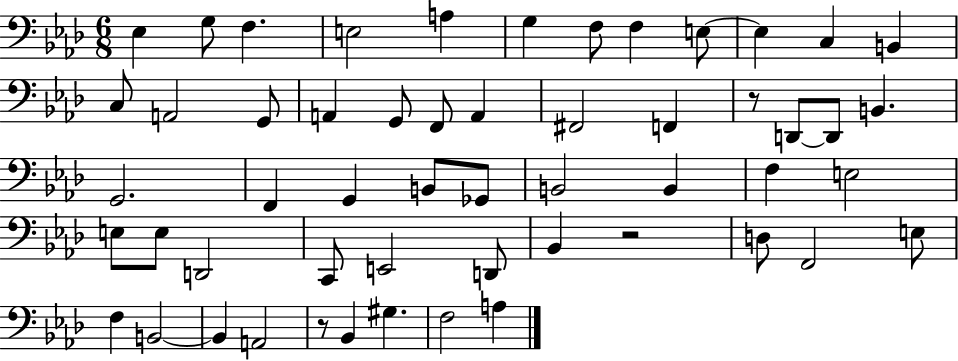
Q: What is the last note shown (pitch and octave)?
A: A3